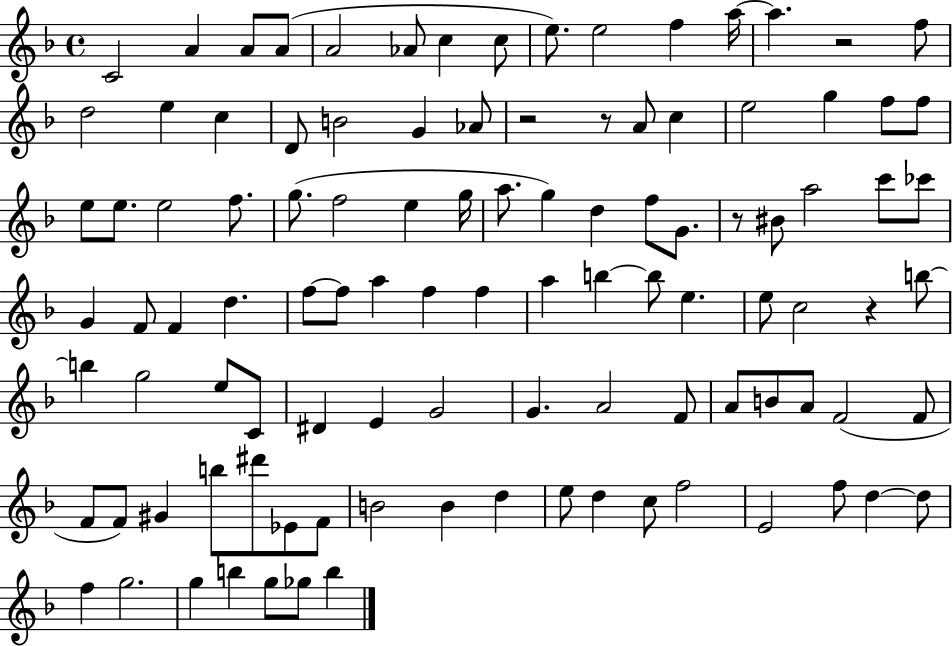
C4/h A4/q A4/e A4/e A4/h Ab4/e C5/q C5/e E5/e. E5/h F5/q A5/s A5/q. R/h F5/e D5/h E5/q C5/q D4/e B4/h G4/q Ab4/e R/h R/e A4/e C5/q E5/h G5/q F5/e F5/e E5/e E5/e. E5/h F5/e. G5/e. F5/h E5/q G5/s A5/e. G5/q D5/q F5/e G4/e. R/e B#4/e A5/h C6/e Cb6/e G4/q F4/e F4/q D5/q. F5/e F5/e A5/q F5/q F5/q A5/q B5/q B5/e E5/q. E5/e C5/h R/q B5/e B5/q G5/h E5/e C4/e D#4/q E4/q G4/h G4/q. A4/h F4/e A4/e B4/e A4/e F4/h F4/e F4/e F4/e G#4/q B5/e D#6/e Eb4/e F4/e B4/h B4/q D5/q E5/e D5/q C5/e F5/h E4/h F5/e D5/q D5/e F5/q G5/h. G5/q B5/q G5/e Gb5/e B5/q